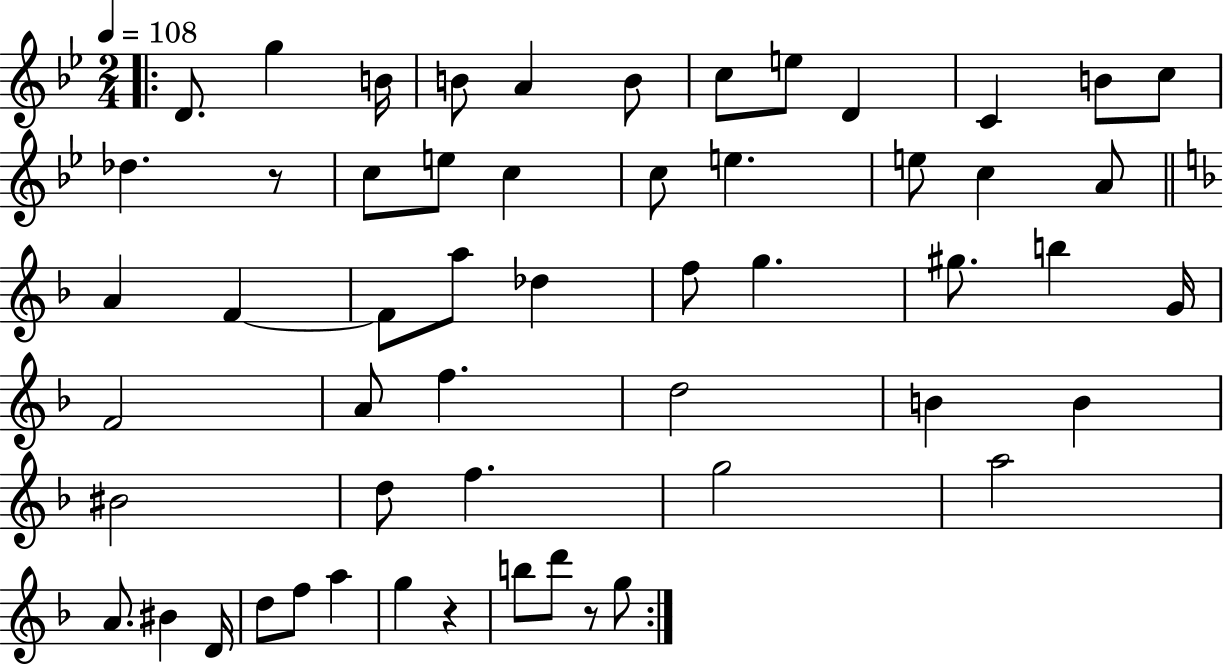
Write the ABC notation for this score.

X:1
T:
M:2/4
L:1/8
Q:1/4=108
K:Bb
|: D3/2 g2 =B/2 | =B A2 =B | c =e D2 | C2 =B c |
_d3 z | c =e c2 | c =e3 | =e c2 A ||
K:F
A2 F2- | F a _d2 | f g3 | ^g3/2 =b2 =G/2 |
F4 | A f3 | d4 | =B2 =B2 |
^B4 | d f3 | g4 | a4 |
A3/2 ^B2 D/2 | d f a2 | g2 z2 | =b d' z g :|